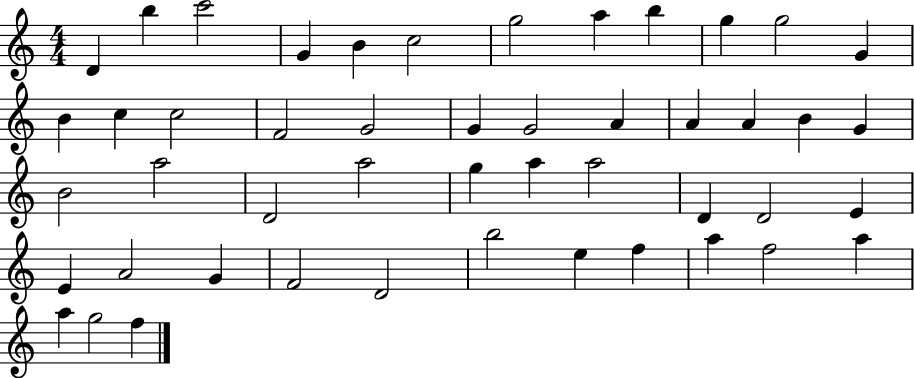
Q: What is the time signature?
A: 4/4